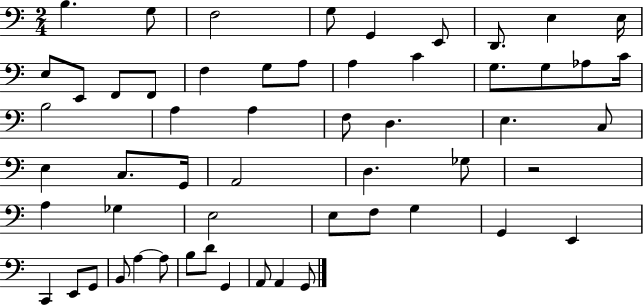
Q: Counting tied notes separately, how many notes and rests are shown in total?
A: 56